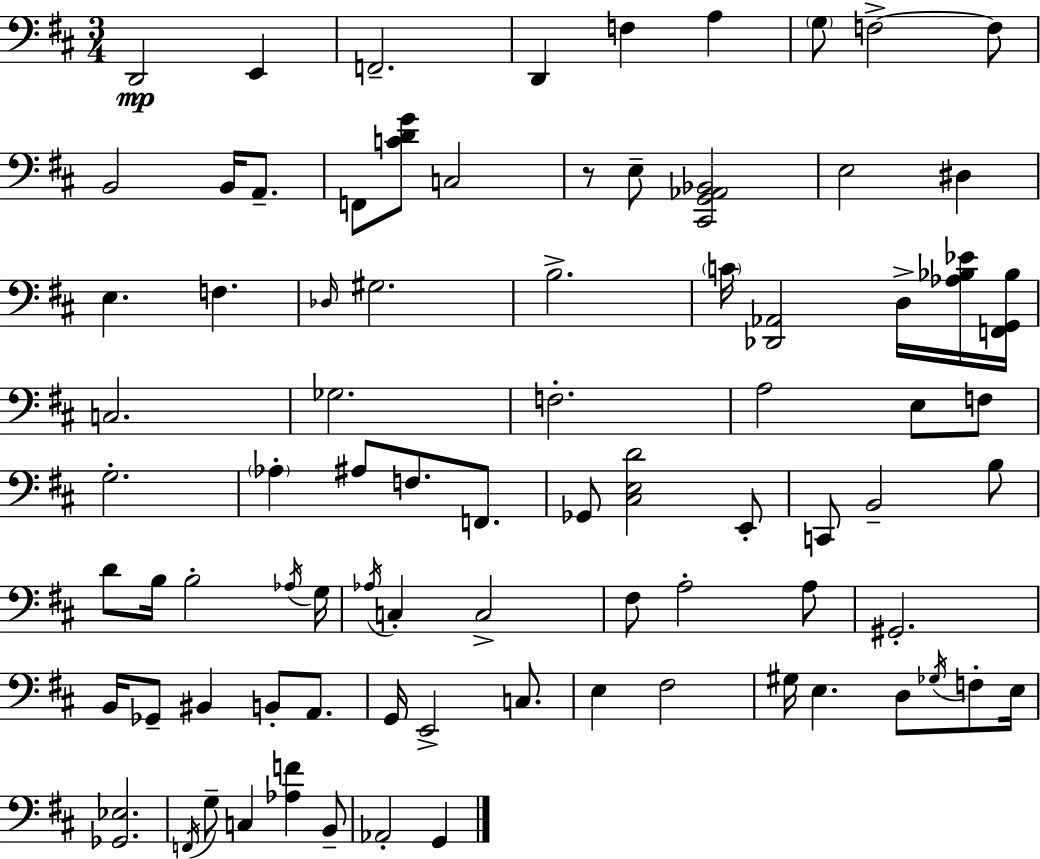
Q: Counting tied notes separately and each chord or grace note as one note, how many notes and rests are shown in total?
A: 83